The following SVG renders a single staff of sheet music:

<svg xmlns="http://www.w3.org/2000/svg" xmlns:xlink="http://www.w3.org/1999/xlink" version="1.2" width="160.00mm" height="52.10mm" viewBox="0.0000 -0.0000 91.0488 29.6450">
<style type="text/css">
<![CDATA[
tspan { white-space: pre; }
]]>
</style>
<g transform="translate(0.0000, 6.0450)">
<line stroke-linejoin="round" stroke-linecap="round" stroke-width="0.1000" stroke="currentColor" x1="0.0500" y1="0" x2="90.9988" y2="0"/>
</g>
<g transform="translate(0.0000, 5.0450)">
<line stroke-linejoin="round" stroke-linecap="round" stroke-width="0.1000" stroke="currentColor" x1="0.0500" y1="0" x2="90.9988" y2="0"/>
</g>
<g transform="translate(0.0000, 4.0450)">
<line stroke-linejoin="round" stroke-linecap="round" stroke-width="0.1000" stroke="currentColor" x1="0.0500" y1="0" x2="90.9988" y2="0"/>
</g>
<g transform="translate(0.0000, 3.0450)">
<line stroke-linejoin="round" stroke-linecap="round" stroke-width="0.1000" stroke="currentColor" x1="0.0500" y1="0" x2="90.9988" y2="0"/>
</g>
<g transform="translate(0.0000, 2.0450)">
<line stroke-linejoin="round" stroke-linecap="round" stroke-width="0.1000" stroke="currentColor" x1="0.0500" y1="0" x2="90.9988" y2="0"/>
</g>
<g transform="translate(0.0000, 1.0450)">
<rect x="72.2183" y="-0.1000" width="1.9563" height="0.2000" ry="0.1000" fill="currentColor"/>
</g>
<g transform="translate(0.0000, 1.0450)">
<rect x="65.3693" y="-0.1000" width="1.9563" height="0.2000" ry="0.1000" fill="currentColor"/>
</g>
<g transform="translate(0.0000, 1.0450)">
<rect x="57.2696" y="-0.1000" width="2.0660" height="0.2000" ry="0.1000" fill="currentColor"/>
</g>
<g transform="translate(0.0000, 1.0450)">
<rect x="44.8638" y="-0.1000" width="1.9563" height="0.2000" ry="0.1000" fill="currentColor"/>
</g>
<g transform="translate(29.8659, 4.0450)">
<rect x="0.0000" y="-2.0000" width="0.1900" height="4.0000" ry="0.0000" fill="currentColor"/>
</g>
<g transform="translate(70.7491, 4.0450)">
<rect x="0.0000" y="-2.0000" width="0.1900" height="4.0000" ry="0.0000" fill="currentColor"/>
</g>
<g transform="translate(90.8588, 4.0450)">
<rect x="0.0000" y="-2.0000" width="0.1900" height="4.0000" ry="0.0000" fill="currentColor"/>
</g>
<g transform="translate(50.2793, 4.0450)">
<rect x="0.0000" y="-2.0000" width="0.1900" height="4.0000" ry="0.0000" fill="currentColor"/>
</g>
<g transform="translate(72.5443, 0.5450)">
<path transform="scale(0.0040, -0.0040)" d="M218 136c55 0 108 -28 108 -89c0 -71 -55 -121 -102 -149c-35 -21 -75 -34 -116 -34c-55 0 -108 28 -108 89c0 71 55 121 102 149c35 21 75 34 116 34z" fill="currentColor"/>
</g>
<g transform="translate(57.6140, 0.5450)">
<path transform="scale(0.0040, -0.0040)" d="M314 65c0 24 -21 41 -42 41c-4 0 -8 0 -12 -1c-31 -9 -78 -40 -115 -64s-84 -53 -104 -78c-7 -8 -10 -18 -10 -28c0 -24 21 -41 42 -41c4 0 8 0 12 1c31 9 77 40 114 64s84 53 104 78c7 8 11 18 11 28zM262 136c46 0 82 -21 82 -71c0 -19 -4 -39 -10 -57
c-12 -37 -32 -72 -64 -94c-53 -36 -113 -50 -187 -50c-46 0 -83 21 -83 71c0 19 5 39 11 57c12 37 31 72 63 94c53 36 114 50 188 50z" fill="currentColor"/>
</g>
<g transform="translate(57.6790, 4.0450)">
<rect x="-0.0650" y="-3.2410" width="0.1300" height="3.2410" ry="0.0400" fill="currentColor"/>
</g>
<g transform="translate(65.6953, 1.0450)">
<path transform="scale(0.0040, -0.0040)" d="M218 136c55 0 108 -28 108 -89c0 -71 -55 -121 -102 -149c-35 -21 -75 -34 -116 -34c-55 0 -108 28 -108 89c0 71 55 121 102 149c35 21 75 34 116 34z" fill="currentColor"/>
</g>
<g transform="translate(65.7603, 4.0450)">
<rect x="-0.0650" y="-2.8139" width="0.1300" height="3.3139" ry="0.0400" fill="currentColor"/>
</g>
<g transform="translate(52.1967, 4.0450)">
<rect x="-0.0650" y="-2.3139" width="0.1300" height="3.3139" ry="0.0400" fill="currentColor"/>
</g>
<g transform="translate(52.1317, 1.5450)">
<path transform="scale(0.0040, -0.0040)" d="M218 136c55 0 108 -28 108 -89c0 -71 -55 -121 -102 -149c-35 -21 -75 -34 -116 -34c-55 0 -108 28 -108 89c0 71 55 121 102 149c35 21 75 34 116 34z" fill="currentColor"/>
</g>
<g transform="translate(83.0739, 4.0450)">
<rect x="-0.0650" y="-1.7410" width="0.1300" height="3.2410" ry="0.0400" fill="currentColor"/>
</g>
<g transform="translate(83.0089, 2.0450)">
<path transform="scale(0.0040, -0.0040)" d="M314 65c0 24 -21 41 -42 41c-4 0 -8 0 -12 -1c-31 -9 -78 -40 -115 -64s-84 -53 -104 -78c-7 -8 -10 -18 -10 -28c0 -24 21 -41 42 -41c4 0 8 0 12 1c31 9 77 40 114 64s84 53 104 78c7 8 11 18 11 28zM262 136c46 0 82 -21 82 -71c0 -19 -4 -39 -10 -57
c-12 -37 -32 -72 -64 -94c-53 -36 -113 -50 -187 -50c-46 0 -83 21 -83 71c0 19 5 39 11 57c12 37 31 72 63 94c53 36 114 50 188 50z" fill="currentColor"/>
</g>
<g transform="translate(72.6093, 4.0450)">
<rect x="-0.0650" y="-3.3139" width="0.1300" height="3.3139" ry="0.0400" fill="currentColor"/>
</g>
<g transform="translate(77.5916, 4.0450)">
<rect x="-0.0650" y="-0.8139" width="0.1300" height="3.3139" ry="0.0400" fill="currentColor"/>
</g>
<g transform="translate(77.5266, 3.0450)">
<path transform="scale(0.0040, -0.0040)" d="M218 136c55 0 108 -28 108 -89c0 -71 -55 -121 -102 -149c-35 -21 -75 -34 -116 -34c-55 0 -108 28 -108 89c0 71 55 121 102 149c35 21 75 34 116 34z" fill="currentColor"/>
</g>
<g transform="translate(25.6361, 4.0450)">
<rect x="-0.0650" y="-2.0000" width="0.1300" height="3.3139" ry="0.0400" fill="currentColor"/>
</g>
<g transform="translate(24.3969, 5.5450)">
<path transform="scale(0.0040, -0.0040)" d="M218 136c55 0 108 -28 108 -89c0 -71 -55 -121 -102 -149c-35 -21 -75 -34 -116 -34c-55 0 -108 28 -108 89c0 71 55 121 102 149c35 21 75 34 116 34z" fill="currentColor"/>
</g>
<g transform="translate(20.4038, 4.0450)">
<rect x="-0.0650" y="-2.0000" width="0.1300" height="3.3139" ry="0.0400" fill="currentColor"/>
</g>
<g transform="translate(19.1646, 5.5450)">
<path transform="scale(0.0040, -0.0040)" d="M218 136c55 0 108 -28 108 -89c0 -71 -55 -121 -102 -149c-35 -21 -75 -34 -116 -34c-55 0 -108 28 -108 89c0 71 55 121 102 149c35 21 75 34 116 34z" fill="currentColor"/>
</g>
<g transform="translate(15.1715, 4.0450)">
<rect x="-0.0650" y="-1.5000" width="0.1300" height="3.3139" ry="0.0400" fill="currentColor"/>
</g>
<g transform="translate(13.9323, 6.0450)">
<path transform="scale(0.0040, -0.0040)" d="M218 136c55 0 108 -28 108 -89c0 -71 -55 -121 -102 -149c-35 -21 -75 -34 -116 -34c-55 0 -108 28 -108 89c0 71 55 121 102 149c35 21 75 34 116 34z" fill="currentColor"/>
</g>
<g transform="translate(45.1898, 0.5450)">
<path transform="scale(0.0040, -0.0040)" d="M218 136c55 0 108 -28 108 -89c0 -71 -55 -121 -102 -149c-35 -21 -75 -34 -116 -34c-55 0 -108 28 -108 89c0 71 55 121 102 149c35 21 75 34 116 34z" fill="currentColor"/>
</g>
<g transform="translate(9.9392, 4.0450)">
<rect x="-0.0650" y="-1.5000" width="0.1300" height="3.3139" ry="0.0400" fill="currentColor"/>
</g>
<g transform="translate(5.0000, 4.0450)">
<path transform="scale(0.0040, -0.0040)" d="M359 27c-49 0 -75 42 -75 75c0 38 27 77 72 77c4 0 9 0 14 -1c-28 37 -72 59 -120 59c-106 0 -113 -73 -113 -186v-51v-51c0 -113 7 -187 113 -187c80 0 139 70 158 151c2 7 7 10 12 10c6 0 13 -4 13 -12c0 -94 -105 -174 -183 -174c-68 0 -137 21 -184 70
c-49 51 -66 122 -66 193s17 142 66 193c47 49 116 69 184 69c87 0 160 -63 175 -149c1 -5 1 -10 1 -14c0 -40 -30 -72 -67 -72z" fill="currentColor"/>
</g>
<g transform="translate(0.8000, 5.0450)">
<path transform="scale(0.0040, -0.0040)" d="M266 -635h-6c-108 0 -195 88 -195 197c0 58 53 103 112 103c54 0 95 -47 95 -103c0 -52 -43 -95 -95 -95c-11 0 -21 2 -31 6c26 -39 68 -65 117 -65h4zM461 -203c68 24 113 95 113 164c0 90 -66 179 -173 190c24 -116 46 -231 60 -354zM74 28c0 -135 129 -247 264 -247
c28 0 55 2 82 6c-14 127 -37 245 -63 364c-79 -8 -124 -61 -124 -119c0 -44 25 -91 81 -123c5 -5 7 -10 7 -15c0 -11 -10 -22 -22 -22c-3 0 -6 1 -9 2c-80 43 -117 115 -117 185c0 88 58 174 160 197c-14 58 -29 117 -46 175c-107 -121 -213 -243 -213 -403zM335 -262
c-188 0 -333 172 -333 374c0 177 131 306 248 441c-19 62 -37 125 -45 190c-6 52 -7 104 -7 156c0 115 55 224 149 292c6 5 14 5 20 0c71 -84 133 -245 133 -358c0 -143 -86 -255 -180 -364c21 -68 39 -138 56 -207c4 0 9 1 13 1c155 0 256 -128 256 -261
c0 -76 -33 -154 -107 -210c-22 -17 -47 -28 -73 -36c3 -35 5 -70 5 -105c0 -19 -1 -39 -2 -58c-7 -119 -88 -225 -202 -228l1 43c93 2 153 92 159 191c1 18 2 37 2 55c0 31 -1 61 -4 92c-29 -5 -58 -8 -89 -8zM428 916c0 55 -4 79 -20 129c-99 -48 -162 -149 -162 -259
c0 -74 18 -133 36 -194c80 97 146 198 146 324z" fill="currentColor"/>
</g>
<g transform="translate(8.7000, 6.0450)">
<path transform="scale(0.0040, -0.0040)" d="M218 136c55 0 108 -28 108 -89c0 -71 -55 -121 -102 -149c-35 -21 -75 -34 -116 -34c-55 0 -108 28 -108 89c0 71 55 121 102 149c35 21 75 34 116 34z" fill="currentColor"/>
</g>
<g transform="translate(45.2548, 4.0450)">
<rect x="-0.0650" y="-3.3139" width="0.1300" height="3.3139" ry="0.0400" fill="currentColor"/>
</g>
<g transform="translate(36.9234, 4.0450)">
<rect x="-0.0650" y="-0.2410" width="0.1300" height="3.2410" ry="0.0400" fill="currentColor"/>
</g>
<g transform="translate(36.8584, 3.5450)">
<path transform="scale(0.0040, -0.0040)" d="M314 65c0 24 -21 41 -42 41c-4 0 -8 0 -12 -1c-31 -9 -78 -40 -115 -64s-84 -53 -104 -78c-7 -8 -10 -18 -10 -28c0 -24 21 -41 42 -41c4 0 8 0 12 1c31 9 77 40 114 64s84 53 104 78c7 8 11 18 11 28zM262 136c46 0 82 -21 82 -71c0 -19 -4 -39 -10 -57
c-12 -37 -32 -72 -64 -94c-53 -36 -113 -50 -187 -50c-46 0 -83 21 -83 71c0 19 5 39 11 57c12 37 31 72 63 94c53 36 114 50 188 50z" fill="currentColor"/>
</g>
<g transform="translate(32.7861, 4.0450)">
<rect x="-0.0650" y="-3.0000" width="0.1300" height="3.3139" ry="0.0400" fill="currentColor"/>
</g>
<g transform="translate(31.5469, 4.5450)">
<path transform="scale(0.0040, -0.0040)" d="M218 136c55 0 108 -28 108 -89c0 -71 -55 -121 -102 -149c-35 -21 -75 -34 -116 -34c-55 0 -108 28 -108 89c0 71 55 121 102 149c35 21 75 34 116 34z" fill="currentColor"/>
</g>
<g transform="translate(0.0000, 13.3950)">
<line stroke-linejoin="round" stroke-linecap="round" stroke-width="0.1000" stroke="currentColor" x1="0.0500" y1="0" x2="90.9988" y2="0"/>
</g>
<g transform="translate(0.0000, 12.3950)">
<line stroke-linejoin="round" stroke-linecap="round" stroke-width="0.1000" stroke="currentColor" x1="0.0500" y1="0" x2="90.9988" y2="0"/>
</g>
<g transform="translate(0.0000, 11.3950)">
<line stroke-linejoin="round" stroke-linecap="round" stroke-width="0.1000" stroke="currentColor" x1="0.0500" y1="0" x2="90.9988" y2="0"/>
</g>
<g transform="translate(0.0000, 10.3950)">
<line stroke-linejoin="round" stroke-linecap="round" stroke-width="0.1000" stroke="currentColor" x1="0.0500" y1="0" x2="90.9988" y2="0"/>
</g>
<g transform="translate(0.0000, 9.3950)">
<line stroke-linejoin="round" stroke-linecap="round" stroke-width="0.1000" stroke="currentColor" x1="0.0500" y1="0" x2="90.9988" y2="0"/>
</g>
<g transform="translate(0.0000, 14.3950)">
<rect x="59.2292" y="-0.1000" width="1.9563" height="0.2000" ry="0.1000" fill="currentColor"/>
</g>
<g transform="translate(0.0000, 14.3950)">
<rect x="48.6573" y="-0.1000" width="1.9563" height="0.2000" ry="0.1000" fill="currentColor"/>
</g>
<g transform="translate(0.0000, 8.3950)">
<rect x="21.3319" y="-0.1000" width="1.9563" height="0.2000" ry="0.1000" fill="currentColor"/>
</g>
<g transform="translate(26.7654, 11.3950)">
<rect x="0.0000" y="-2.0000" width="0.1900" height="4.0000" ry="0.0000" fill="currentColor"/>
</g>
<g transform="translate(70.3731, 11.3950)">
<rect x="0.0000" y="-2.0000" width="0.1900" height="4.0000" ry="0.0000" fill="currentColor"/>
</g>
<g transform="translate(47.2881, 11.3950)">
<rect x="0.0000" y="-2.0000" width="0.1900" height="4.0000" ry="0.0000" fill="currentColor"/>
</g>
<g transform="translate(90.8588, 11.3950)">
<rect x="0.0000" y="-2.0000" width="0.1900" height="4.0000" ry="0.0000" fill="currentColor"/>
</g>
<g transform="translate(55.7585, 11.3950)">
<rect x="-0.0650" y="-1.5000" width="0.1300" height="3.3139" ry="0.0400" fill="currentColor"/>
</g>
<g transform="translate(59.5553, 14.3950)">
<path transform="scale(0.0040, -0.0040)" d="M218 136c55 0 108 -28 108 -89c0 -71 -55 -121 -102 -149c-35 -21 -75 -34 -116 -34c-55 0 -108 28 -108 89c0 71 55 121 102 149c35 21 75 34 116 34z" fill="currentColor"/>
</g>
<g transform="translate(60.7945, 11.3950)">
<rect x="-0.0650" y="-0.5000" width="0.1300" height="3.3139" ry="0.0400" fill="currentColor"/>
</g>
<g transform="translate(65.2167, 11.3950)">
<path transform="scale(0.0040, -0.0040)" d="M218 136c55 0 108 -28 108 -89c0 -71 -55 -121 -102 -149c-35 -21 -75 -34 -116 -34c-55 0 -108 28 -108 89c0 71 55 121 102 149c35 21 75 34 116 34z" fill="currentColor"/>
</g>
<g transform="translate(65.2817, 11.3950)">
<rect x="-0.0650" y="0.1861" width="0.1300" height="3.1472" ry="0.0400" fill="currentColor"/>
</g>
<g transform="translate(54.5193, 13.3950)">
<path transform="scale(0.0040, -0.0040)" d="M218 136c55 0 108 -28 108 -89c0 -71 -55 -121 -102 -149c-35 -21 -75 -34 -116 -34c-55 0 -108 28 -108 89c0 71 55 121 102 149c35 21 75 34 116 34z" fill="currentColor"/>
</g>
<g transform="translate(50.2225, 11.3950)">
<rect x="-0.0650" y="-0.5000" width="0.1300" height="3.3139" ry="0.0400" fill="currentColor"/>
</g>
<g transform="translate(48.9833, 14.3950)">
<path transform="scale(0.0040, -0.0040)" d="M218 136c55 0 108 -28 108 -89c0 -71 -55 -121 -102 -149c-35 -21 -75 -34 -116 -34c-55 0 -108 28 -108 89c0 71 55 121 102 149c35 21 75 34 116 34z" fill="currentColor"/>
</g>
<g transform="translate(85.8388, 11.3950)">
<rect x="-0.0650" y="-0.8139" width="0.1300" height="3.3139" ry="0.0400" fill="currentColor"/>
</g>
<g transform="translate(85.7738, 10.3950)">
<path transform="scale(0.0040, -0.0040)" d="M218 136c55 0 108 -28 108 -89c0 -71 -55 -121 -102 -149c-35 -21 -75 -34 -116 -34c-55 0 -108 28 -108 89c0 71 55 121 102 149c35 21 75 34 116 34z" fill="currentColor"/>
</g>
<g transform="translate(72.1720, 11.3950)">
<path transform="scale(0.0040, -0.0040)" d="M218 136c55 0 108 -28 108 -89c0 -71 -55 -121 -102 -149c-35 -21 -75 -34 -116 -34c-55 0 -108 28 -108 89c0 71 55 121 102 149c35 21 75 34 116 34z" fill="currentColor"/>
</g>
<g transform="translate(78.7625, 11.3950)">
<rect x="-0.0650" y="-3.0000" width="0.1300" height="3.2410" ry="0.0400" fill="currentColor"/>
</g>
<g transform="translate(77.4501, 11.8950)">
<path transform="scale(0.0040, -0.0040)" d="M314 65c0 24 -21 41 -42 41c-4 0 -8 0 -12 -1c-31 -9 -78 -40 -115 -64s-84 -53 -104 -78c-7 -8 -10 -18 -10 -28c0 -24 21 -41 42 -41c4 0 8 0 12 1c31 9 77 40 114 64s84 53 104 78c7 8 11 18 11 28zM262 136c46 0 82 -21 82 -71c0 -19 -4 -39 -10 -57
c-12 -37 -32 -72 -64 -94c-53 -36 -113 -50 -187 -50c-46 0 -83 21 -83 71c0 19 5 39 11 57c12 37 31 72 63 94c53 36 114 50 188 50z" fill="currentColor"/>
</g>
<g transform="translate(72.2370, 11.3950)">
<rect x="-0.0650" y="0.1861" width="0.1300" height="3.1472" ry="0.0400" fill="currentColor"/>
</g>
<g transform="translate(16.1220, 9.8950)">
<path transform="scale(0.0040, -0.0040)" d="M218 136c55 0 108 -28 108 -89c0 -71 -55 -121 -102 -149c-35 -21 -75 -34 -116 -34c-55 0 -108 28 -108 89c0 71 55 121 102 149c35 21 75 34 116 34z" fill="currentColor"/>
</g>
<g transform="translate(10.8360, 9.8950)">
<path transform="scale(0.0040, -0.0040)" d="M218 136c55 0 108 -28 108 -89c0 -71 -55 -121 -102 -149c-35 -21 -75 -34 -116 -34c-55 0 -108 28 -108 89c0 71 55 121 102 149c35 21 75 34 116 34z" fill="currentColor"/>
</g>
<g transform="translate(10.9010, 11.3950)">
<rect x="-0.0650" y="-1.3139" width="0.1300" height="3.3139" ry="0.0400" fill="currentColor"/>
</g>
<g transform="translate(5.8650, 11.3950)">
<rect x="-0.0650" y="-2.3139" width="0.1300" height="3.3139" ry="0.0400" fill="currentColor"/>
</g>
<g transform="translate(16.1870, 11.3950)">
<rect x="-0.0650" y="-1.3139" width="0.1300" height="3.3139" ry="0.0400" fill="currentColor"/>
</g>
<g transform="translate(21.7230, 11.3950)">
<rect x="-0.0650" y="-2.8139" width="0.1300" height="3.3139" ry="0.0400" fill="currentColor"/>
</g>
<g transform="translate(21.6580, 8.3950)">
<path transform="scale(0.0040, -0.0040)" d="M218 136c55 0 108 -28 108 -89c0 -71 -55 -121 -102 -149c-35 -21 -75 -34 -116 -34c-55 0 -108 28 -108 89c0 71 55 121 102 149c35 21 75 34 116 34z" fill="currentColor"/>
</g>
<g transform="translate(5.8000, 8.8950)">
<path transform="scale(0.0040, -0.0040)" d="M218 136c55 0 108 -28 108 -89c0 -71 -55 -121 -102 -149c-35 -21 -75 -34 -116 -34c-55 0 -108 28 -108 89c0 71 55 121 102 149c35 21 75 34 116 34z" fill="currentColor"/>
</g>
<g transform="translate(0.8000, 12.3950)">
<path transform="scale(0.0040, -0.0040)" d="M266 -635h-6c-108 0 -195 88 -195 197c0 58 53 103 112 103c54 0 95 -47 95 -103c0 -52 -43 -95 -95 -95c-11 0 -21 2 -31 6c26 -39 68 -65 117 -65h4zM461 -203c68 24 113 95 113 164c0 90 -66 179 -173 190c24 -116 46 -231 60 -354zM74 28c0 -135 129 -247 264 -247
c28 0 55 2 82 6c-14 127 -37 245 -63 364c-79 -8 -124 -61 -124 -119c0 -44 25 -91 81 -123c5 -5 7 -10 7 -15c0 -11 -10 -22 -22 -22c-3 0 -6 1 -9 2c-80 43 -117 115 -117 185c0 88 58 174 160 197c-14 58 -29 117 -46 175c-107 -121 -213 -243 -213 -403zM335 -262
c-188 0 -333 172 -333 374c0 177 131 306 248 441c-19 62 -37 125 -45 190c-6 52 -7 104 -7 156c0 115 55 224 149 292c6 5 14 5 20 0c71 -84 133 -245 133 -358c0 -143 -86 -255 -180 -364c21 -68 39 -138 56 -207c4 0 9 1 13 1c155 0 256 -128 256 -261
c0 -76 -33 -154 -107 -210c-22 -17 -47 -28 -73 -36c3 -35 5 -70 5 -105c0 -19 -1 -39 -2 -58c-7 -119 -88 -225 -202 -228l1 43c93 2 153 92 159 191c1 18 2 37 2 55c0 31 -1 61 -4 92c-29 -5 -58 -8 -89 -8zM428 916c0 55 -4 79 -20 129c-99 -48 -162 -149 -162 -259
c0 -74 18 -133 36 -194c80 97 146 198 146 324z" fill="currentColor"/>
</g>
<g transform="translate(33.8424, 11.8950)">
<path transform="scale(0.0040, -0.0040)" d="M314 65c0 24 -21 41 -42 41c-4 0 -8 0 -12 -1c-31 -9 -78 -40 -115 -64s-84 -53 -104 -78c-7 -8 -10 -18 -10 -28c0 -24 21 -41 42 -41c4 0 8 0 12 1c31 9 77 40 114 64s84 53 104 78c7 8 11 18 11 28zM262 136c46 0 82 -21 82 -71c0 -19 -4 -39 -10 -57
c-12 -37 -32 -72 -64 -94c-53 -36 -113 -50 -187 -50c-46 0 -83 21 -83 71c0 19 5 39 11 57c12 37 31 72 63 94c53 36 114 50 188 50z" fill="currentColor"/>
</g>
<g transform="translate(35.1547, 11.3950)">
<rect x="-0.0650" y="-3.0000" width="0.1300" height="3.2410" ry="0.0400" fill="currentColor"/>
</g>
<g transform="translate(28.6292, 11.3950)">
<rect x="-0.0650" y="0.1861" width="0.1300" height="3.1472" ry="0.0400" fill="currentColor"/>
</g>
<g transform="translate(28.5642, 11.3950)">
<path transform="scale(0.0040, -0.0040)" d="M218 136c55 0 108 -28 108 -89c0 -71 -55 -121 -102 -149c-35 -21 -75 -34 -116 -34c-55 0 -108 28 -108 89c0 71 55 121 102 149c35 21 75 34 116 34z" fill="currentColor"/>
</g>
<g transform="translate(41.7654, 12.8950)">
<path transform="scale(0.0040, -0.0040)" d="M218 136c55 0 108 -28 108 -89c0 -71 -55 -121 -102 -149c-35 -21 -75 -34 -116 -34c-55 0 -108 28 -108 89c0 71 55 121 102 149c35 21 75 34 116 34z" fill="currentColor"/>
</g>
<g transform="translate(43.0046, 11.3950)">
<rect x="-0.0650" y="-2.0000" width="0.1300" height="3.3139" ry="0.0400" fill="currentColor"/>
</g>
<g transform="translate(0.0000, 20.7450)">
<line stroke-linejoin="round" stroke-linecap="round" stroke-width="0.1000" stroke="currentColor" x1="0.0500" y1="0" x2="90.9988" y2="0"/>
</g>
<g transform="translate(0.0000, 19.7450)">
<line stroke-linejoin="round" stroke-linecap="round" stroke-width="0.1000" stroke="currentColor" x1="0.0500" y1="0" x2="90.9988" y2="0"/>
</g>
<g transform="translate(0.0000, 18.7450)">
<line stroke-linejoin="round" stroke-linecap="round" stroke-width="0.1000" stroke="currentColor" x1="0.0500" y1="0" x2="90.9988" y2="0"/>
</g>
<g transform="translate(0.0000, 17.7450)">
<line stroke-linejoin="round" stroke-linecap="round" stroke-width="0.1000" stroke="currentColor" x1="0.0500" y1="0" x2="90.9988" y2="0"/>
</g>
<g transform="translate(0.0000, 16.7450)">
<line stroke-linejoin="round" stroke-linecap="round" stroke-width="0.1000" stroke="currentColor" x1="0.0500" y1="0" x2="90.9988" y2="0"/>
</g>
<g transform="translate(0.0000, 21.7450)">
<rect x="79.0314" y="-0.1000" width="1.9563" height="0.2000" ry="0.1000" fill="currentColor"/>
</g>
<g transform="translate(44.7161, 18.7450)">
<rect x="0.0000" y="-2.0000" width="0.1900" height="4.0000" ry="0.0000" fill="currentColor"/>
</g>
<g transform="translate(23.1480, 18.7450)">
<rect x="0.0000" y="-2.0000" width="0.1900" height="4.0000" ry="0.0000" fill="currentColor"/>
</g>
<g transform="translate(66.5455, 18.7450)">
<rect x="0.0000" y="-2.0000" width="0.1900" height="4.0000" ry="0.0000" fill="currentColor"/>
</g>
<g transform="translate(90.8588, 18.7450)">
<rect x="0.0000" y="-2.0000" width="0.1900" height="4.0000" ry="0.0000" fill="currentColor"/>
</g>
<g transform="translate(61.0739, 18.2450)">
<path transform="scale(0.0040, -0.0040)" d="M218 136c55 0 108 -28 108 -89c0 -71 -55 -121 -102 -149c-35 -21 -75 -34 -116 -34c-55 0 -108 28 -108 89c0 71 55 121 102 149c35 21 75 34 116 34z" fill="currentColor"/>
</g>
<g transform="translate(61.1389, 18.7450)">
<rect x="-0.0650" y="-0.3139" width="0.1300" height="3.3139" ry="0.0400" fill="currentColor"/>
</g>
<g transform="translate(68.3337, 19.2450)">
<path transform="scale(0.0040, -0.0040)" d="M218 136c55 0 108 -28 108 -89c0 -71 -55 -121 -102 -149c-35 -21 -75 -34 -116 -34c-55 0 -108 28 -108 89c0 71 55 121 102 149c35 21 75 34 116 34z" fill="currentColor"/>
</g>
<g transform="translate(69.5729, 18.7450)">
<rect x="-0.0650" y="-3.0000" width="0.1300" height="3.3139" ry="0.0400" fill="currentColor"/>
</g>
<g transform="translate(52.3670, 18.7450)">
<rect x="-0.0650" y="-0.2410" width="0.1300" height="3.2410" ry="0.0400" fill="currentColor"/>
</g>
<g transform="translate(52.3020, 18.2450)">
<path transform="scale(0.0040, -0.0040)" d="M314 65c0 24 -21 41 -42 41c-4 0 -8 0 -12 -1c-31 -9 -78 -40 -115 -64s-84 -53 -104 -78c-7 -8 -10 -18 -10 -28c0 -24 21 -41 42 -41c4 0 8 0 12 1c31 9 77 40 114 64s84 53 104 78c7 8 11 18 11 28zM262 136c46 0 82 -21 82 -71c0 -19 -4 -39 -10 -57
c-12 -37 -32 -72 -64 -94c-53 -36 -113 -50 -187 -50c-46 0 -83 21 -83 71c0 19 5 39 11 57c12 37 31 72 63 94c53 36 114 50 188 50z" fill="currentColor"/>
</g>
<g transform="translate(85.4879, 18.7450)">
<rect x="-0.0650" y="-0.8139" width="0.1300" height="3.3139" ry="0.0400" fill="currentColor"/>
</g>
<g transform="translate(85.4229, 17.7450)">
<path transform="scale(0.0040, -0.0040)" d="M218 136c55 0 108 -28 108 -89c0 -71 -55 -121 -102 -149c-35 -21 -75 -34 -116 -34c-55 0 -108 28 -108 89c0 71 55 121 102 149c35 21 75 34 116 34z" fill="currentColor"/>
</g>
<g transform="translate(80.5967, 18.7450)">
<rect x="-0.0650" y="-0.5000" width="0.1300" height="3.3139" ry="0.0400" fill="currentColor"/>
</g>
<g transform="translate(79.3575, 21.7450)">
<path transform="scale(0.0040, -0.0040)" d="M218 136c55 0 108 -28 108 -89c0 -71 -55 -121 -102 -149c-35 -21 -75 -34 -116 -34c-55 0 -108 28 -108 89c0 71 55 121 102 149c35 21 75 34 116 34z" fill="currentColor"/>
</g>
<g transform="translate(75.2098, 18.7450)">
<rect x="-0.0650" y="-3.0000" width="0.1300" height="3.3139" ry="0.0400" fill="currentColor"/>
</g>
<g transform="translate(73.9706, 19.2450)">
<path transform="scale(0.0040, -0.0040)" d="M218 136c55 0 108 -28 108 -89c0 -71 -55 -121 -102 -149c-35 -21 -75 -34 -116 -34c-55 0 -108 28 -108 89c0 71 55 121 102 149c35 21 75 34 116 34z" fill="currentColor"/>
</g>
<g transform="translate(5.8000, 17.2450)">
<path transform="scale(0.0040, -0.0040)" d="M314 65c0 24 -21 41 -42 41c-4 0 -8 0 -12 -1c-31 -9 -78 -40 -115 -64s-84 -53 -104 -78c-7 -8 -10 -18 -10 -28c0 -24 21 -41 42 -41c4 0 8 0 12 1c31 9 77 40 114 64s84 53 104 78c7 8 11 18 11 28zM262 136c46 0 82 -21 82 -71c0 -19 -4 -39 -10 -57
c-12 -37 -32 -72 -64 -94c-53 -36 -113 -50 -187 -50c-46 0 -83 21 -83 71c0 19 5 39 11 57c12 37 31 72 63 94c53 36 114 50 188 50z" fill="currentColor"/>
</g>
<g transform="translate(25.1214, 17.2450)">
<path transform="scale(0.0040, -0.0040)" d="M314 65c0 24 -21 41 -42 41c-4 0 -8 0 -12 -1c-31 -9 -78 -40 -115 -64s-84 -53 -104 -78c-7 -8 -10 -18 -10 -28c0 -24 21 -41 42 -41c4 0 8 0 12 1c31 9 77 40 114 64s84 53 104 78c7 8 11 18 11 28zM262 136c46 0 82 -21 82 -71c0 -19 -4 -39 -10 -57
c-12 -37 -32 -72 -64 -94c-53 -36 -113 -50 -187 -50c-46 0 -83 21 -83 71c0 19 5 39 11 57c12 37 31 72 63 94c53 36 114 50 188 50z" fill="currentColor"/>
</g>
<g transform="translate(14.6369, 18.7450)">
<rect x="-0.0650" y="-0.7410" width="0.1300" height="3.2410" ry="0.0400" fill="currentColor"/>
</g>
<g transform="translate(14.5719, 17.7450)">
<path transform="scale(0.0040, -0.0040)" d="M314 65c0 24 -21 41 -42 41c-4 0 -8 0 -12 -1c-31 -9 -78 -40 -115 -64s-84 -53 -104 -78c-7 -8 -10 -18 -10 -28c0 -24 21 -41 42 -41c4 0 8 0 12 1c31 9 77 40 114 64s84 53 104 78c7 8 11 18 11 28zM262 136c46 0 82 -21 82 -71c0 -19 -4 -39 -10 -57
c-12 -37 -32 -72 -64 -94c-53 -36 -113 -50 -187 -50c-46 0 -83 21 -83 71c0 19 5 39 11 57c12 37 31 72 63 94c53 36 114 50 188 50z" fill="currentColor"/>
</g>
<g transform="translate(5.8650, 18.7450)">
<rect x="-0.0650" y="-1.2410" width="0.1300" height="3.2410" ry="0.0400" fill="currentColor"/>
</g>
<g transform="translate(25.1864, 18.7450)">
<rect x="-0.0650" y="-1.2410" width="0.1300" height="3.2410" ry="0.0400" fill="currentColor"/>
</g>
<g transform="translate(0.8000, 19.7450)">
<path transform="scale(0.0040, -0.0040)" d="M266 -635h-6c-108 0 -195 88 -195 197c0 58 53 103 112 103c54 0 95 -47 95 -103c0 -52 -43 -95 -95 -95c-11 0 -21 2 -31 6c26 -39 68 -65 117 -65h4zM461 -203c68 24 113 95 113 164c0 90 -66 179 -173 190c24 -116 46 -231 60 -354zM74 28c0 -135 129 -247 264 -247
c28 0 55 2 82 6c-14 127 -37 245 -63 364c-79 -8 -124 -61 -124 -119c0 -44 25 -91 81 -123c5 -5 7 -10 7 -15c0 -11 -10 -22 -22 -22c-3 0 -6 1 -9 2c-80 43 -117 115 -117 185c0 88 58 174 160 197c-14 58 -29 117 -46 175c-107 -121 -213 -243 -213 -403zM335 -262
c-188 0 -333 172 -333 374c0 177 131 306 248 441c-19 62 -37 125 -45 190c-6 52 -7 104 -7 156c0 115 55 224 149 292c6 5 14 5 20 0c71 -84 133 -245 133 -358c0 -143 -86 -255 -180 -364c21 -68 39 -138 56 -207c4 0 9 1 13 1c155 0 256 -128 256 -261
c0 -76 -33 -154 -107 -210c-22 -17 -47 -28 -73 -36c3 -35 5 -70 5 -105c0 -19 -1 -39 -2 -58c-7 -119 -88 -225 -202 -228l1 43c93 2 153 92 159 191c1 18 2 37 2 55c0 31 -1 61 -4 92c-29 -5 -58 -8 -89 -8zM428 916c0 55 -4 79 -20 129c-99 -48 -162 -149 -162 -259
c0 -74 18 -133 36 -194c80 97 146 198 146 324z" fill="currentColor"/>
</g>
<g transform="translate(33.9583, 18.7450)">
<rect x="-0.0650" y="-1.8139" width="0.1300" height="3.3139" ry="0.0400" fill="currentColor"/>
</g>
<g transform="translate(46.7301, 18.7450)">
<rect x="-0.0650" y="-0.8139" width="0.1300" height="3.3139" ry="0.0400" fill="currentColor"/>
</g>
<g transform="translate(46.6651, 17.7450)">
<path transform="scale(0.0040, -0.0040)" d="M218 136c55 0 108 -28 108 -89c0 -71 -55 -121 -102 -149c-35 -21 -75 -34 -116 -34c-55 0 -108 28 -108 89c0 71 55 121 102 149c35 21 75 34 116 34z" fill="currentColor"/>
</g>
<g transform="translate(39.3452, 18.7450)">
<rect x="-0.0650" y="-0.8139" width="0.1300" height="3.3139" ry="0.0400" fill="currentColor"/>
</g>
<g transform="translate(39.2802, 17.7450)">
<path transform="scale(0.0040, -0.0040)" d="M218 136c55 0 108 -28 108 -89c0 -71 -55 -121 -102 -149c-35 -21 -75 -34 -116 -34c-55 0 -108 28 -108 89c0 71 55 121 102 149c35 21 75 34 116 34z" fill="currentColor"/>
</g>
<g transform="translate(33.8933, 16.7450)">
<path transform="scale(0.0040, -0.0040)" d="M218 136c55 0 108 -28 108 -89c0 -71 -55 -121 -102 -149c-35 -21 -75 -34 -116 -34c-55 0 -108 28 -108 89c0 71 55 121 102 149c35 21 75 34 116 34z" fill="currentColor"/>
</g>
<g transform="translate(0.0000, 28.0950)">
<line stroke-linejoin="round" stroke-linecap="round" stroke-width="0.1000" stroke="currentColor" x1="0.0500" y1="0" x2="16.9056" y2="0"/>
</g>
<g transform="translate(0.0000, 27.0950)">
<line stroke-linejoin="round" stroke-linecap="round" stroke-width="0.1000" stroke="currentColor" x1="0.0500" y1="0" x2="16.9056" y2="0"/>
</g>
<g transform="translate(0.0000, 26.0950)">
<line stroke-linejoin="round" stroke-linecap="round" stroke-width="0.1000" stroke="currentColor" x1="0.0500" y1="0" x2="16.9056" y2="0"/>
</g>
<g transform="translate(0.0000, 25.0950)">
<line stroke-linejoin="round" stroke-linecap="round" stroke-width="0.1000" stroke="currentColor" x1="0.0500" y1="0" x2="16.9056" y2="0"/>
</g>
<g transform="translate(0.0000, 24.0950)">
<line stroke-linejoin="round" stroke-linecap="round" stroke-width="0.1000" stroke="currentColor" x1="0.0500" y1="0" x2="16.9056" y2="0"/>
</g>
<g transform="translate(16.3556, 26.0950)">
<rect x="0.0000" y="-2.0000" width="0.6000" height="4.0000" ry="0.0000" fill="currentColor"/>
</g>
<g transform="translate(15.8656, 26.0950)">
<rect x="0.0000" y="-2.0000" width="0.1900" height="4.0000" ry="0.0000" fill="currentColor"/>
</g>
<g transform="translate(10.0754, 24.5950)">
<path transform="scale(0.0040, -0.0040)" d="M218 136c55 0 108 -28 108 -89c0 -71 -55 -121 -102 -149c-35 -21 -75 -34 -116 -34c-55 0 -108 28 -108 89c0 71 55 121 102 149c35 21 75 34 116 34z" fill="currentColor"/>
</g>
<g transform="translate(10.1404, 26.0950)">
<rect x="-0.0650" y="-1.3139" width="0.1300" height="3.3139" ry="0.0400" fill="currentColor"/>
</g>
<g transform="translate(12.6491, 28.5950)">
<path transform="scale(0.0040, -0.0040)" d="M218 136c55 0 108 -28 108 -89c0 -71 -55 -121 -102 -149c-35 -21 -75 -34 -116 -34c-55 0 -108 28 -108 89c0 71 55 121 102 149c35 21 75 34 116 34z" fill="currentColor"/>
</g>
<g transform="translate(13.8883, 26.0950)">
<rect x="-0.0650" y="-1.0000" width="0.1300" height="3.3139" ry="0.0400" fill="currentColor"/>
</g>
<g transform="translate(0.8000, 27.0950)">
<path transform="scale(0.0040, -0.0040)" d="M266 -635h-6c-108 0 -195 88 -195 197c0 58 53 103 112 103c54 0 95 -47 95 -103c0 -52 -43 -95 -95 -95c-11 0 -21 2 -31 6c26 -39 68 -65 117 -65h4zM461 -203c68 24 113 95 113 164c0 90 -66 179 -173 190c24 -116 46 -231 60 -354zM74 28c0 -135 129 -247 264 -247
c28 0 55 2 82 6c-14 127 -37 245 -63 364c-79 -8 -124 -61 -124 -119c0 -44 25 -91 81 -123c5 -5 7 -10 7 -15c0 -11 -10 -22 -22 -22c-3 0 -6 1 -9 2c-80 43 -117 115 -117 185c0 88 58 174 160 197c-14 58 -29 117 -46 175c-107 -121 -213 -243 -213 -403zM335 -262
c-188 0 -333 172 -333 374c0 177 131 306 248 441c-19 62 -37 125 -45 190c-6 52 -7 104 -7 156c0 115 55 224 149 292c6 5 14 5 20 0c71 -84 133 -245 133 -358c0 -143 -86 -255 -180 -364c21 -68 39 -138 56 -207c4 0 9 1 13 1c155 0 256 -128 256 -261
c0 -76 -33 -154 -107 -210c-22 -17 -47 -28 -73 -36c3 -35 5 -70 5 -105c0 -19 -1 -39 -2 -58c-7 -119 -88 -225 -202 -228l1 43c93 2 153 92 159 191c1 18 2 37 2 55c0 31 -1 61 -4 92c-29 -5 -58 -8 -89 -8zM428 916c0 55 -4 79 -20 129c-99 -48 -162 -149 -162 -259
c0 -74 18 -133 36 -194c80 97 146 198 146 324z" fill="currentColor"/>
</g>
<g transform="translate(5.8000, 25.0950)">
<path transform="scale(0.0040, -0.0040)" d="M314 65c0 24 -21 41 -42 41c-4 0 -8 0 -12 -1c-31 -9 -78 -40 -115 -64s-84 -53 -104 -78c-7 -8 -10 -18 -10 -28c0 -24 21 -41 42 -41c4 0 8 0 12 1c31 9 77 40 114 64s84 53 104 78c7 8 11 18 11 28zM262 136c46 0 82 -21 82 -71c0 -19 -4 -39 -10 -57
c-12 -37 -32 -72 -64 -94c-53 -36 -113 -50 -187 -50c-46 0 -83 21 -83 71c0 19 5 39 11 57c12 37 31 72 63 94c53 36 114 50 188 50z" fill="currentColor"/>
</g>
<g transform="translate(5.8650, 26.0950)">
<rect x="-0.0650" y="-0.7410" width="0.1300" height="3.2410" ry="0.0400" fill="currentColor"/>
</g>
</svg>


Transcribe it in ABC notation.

X:1
T:
M:C
L:1/8
K:C
E2 E2 F2 F2 | A2 c4 b2 | g2 b4 a2 | b2 d2 f4 |
g2 e2 e2 a2 | B2 A4 F2 | C2 E2 C2 B2 | B2 A4 d2 |
e4 d4 | e4 f2 d2 | d2 c4 c2 | A2 A2 C2 d2 |
d4 e2 D2 |]